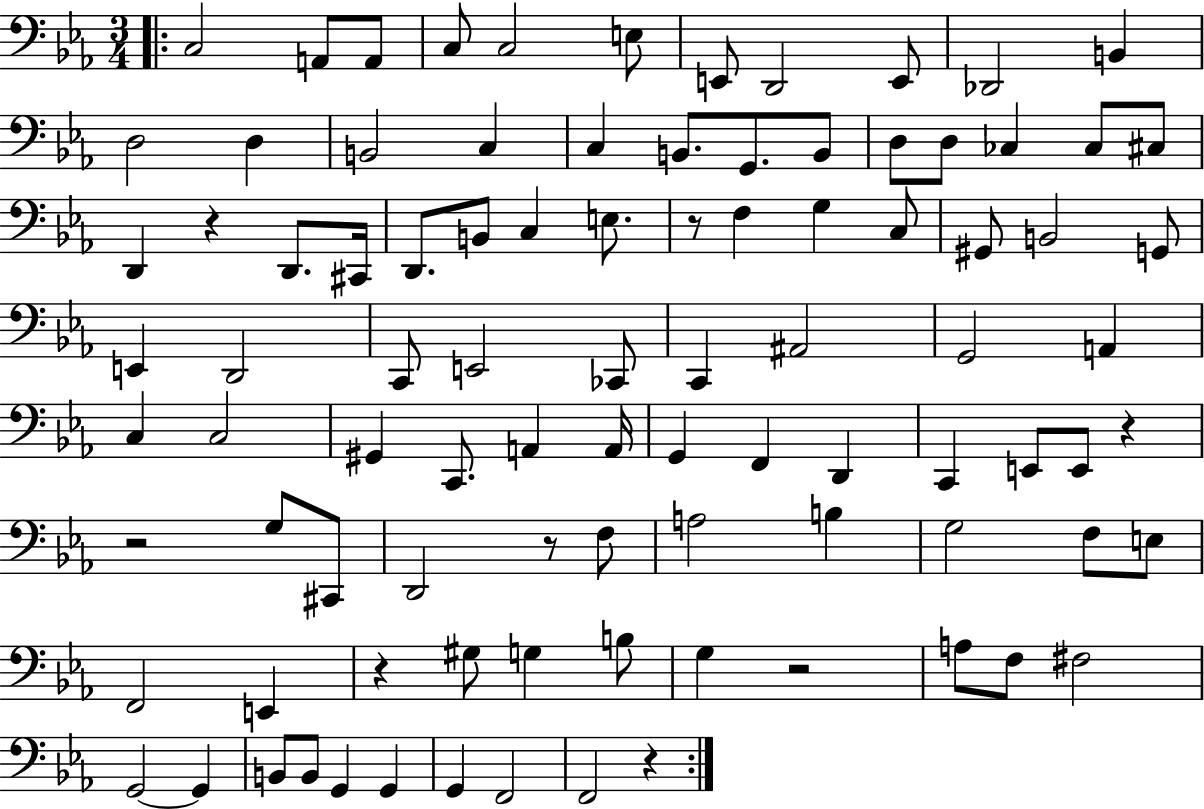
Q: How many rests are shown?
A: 8